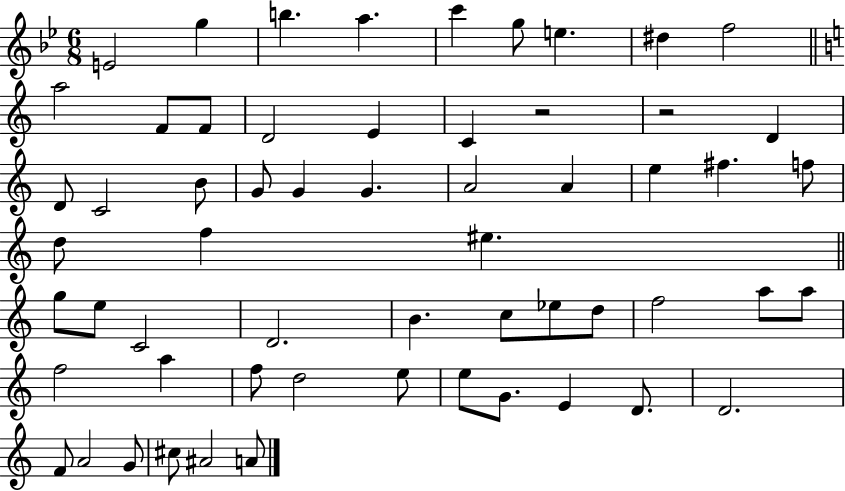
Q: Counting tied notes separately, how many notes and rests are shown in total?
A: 59